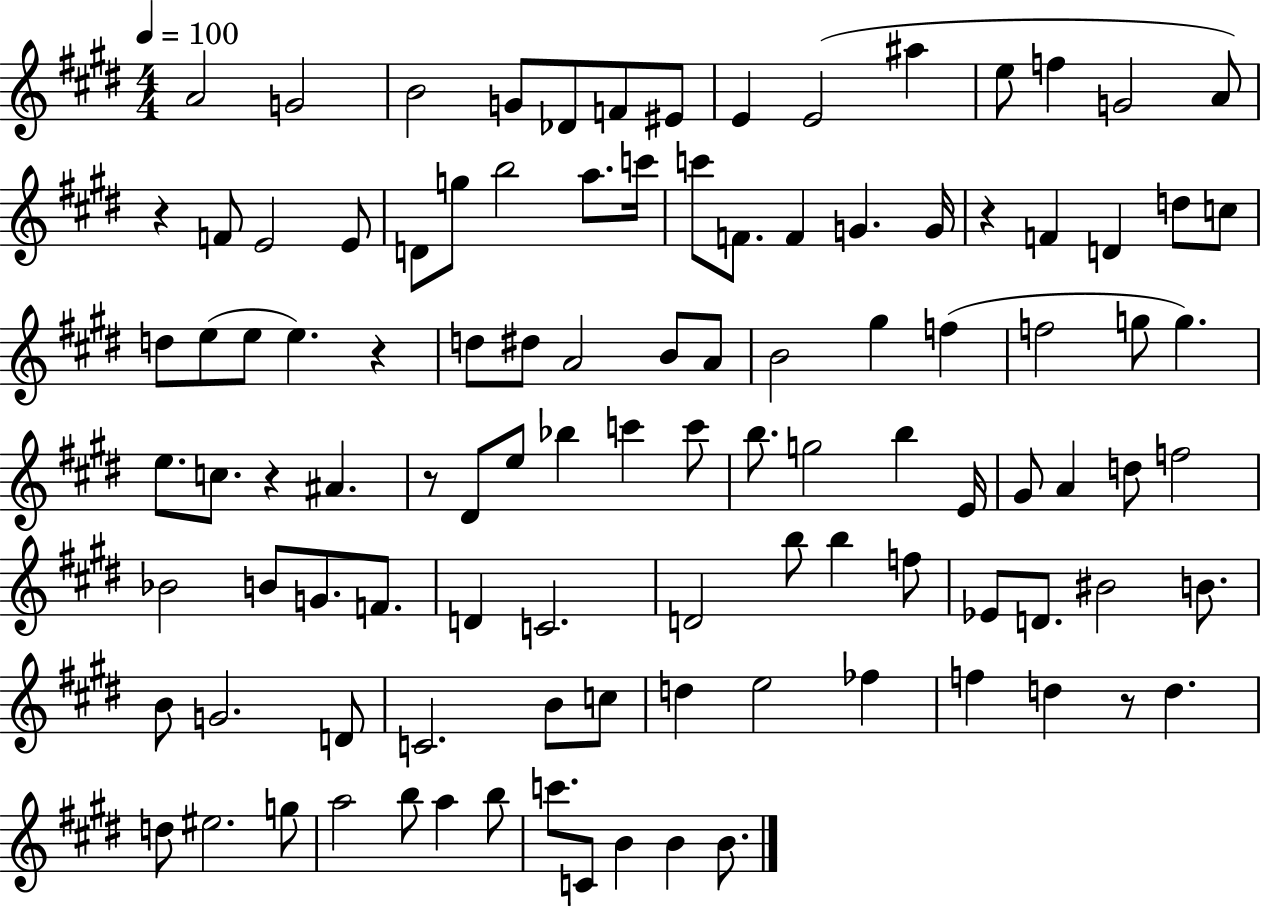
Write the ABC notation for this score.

X:1
T:
M:4/4
L:1/8
Q:1/4=100
K:E
A4 =G4 | B4 =G _D =F ^E | E2 (E4 ^a2 | e =f2 =G4 A) |
z2 =F E4 E | =D =g b4 a3/2 =c'/2 | =c' =F3/2 =F2 =G3 =G/2 | z2 =F2 =D2 =d =c |
=d (e e e3) z2 | =d ^d A4 B A | B4 g2 (=f2 | =f4 =g =g3) |
e3/2 =c3/2 z2 ^A3 | z D e _b2 =c'2 =c' | b3/2 =g4 b2 E/2 | G A2 =d =f4 |
_B4 =B =G3/2 =F3/2 | =D2 =C6 | =D4 b b2 =f | _E =D3/2 ^B4 =B3/2 |
B =G6 =D | =C6 B =c | =d2 e4 _f2 | =f2 =d2 z =d3 |
=d ^e6 =g | a4 b a2 b | =c'3/2 =C B2 B2 B3/2 |]